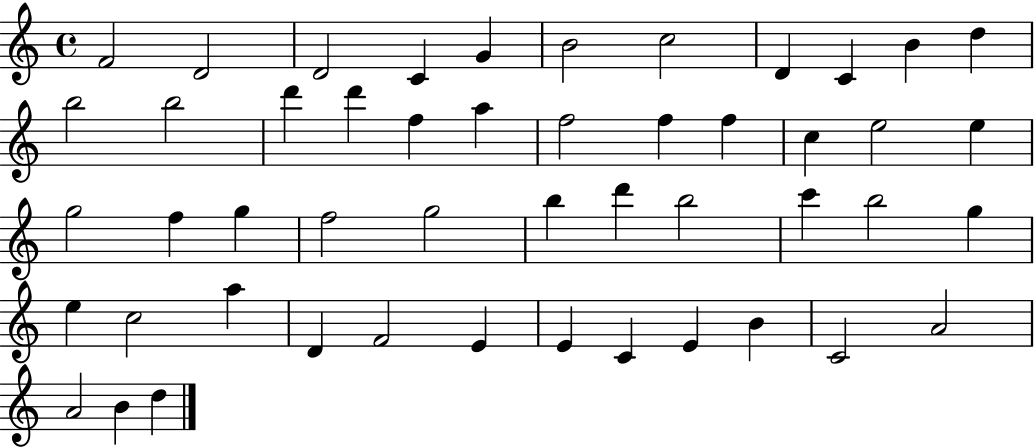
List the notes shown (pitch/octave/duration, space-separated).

F4/h D4/h D4/h C4/q G4/q B4/h C5/h D4/q C4/q B4/q D5/q B5/h B5/h D6/q D6/q F5/q A5/q F5/h F5/q F5/q C5/q E5/h E5/q G5/h F5/q G5/q F5/h G5/h B5/q D6/q B5/h C6/q B5/h G5/q E5/q C5/h A5/q D4/q F4/h E4/q E4/q C4/q E4/q B4/q C4/h A4/h A4/h B4/q D5/q